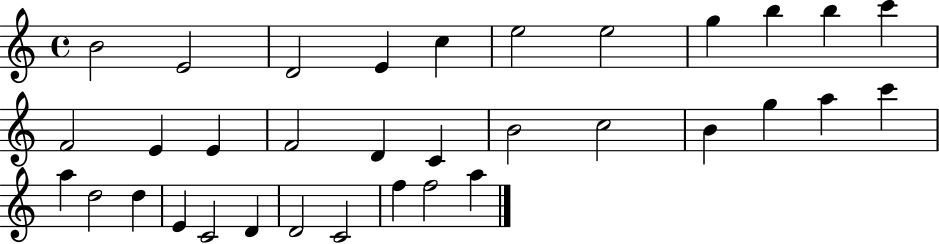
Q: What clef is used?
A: treble